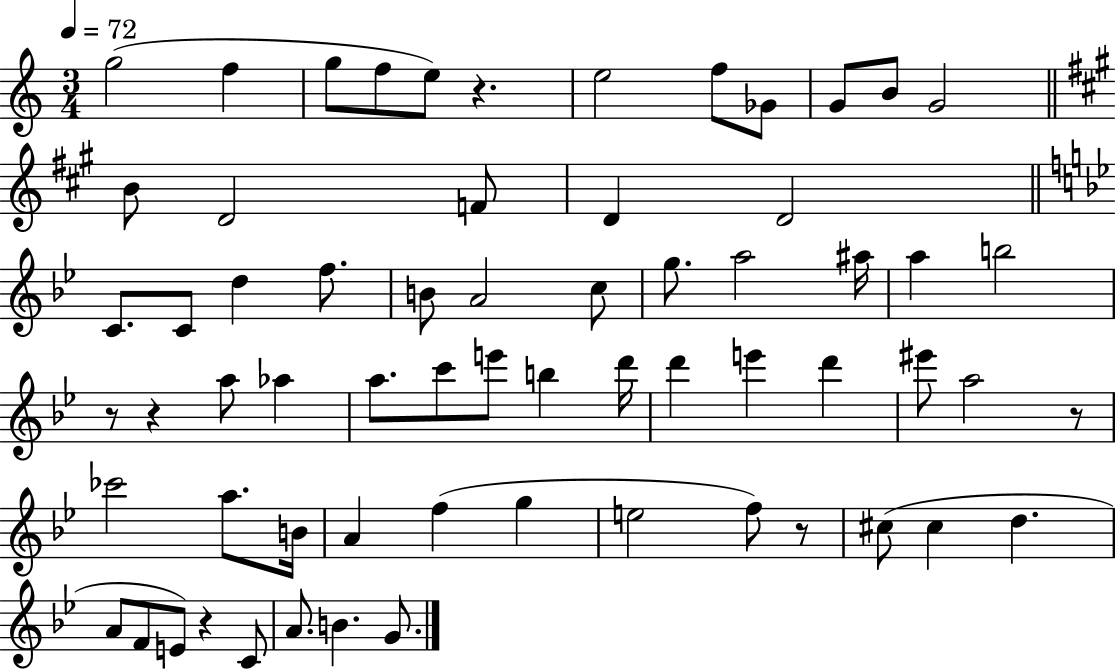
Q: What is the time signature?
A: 3/4